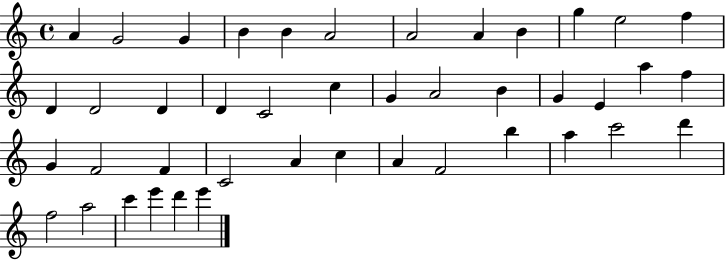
{
  \clef treble
  \time 4/4
  \defaultTimeSignature
  \key c \major
  a'4 g'2 g'4 | b'4 b'4 a'2 | a'2 a'4 b'4 | g''4 e''2 f''4 | \break d'4 d'2 d'4 | d'4 c'2 c''4 | g'4 a'2 b'4 | g'4 e'4 a''4 f''4 | \break g'4 f'2 f'4 | c'2 a'4 c''4 | a'4 f'2 b''4 | a''4 c'''2 d'''4 | \break f''2 a''2 | c'''4 e'''4 d'''4 e'''4 | \bar "|."
}